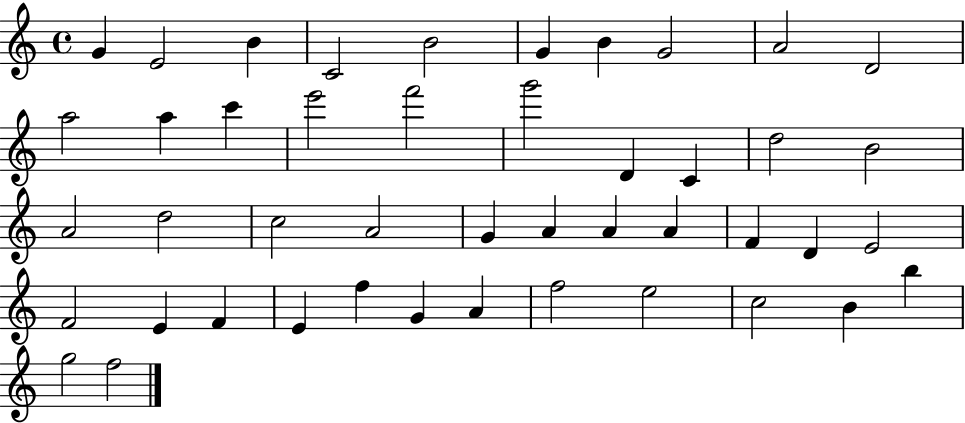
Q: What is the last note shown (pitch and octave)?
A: F5